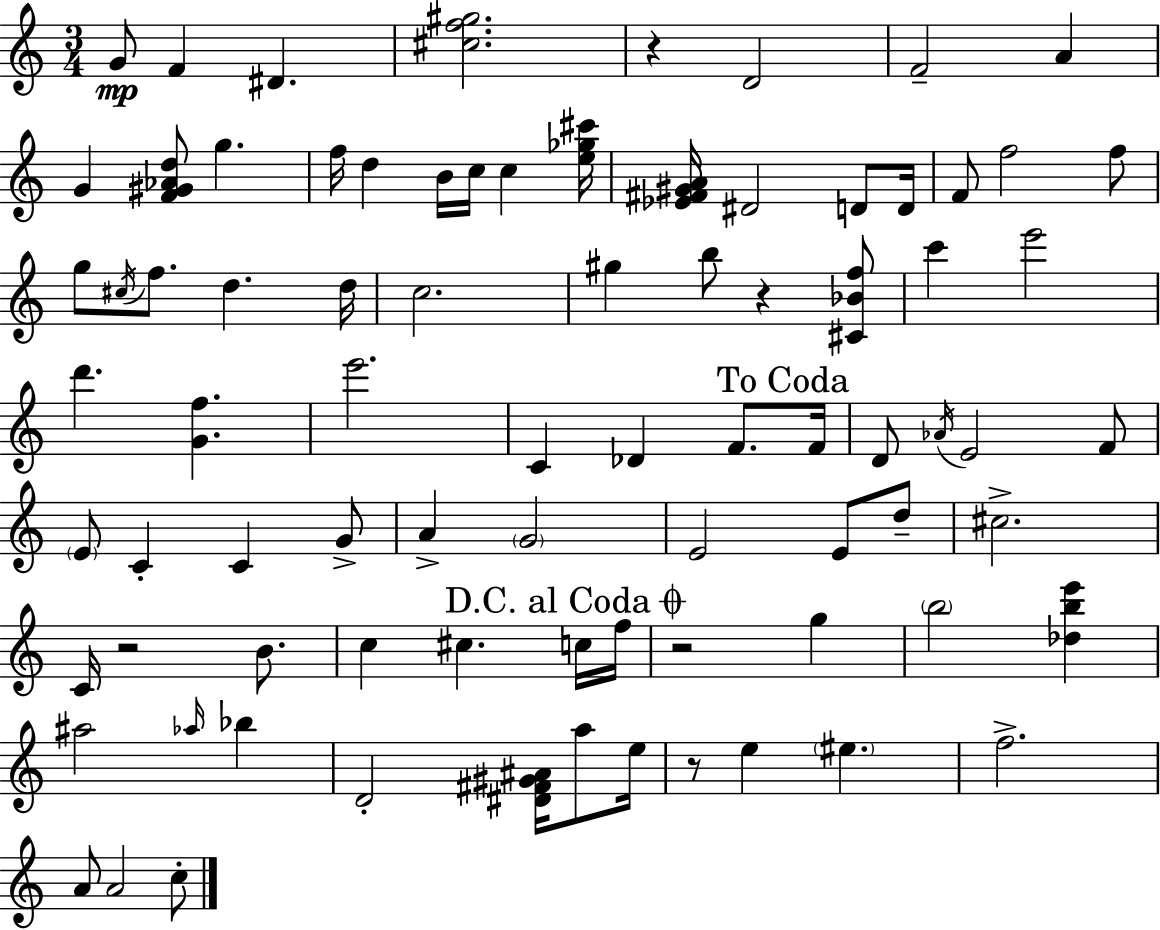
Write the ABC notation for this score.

X:1
T:
M:3/4
L:1/8
K:C
!mp!G F2 ^D3 | [^cf^g]6 | z2 D4 | !tenuto!F4 A2 |
G2 [F^G_Ad] =g3 | f/2 d2 B/2 c/2 c2 [e_g^c']/2 | [_E^F^GA]/2 ^D4 =D =D/2 | F f4 f |
g {/^c/2} f3/2 d3 d/2 | c6 | ^g2 b z2 [^C_Bf] | c'2 e'4 |
d'3 [Gf]3 | e'6 | C2 _D2 F3/2 F/2 "^To Coda"| D {/_A/2} E4 F |
E .C2 C2 !accent!G | !accent!A2 G4 | E4 E !tenuto!d | !accent!^c6 |
C/2 z4 B3/2 | c2 ^c3 =c/2 f/2 "^D.C. al Coda"| !coda!z4 g2 | b4 [_dbe']2 |
^a4 {_a/2} _b2 | .D4 [^D^F^G^A]/2 =a e/2 | z e2 ^e3 | !accent!f6 |
A A4 .c |]